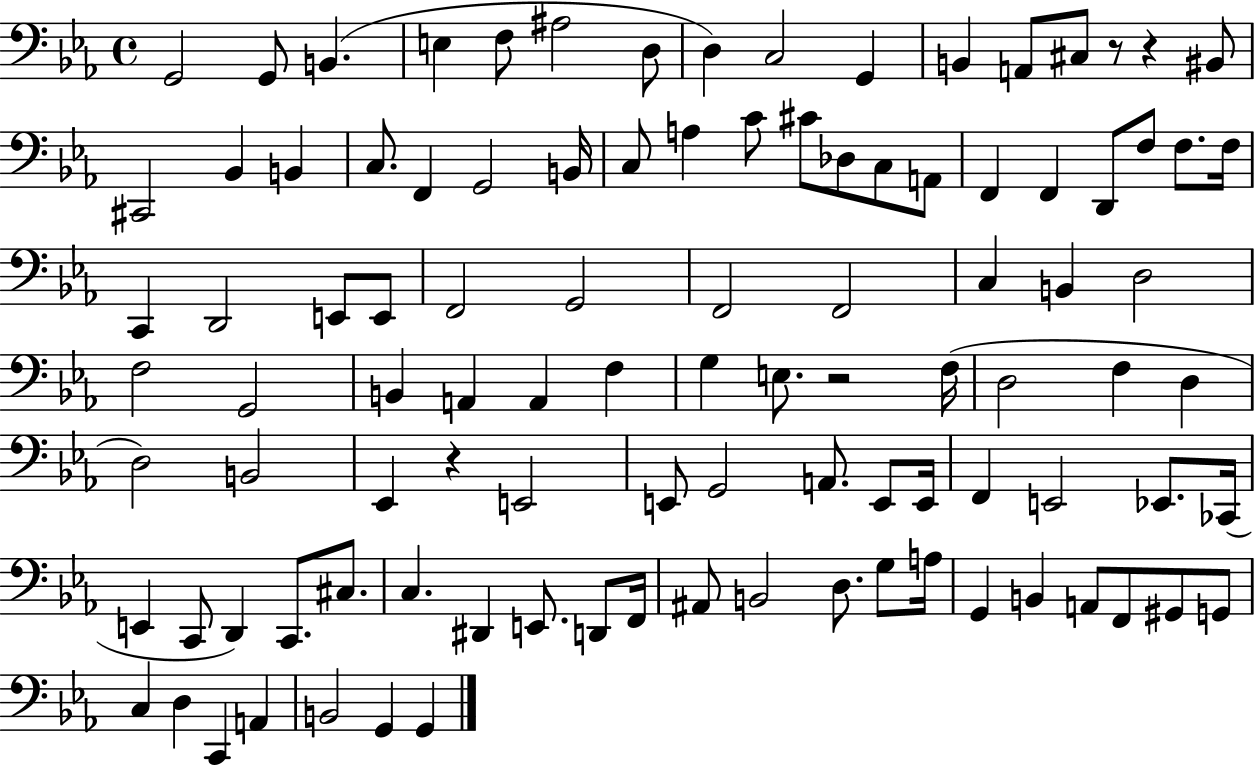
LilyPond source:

{
  \clef bass
  \time 4/4
  \defaultTimeSignature
  \key ees \major
  g,2 g,8 b,4.( | e4 f8 ais2 d8 | d4) c2 g,4 | b,4 a,8 cis8 r8 r4 bis,8 | \break cis,2 bes,4 b,4 | c8. f,4 g,2 b,16 | c8 a4 c'8 cis'8 des8 c8 a,8 | f,4 f,4 d,8 f8 f8. f16 | \break c,4 d,2 e,8 e,8 | f,2 g,2 | f,2 f,2 | c4 b,4 d2 | \break f2 g,2 | b,4 a,4 a,4 f4 | g4 e8. r2 f16( | d2 f4 d4 | \break d2) b,2 | ees,4 r4 e,2 | e,8 g,2 a,8. e,8 e,16 | f,4 e,2 ees,8. ces,16( | \break e,4 c,8 d,4) c,8. cis8. | c4. dis,4 e,8. d,8 f,16 | ais,8 b,2 d8. g8 a16 | g,4 b,4 a,8 f,8 gis,8 g,8 | \break c4 d4 c,4 a,4 | b,2 g,4 g,4 | \bar "|."
}